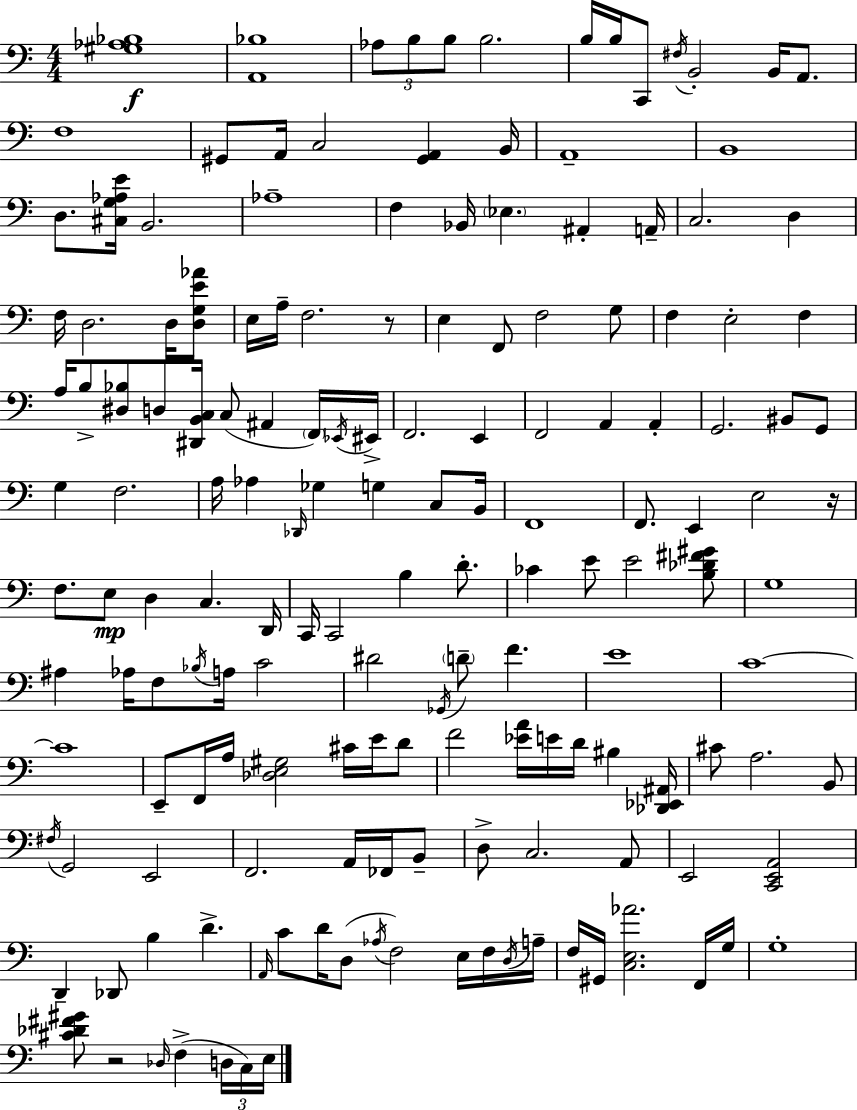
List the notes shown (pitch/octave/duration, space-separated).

[G#3,Ab3,Bb3]/w [A2,Bb3]/w 3(Ab3/e B3/e B3/e) B3/h. B3/s B3/s C2/e {F#3/s} B2/h B2/s A2/e. F3/w G#2/e A2/s C3/h [G#2,A2]/q B2/s A2/w B2/w D3/e. [C#3,G3,Ab3,E4]/s B2/h. Ab3/w F3/q Bb2/s Eb3/q. A#2/q A2/s C3/h. D3/q F3/s D3/h. D3/s [D3,G3,E4,Ab4]/e E3/s A3/s F3/h. R/e E3/q F2/e F3/h G3/e F3/q E3/h F3/q A3/s B3/e [D#3,Bb3]/e D3/e [D#2,B2,C3]/s C3/e A#2/q F2/s {Eb2/s} E#2/s F2/h. E2/q F2/h A2/q A2/q G2/h. B#2/e G2/e G3/q F3/h. A3/s Ab3/q {Db2/s} Gb3/q G3/q C3/e B2/s F2/w F2/e. E2/q E3/h R/s F3/e. E3/e D3/q C3/q. D2/s C2/s C2/h B3/q D4/e. Cb4/q E4/e E4/h [B3,Db4,F#4,G#4]/e G3/w A#3/q Ab3/s F3/e {Bb3/s} A3/s C4/h D#4/h {Gb2/s} D4/e F4/q. E4/w C4/w C4/w E2/e F2/s A3/s [Db3,E3,G#3]/h C#4/s E4/s D4/e F4/h [Eb4,A4]/s E4/s D4/s B#3/q [Db2,Eb2,A#2]/s C#4/e A3/h. B2/e {F#3/s} G2/h E2/h F2/h. A2/s Fb2/s B2/e D3/e C3/h. A2/e E2/h [C2,E2,A2]/h D2/q Db2/e B3/q D4/q. {A2/s} C4/e D4/s D3/e {Ab3/s} F3/h E3/s F3/s {D3/s} A3/s F3/s G#2/s [C3,E3,Ab4]/h. F2/s G3/s G3/w [C#4,Db4,F#4,G#4]/e R/h {Db3/s} F3/q 3(D3/s C3/s E3/s)